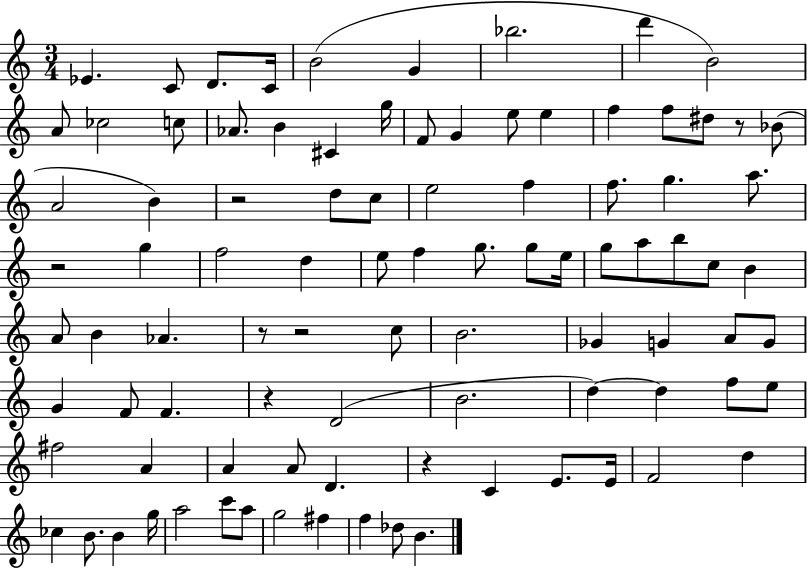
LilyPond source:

{
  \clef treble
  \numericTimeSignature
  \time 3/4
  \key c \major
  ees'4. c'8 d'8. c'16 | b'2( g'4 | bes''2. | d'''4 b'2) | \break a'8 ces''2 c''8 | aes'8. b'4 cis'4 g''16 | f'8 g'4 e''8 e''4 | f''4 f''8 dis''8 r8 bes'8( | \break a'2 b'4) | r2 d''8 c''8 | e''2 f''4 | f''8. g''4. a''8. | \break r2 g''4 | f''2 d''4 | e''8 f''4 g''8. g''8 e''16 | g''8 a''8 b''8 c''8 b'4 | \break a'8 b'4 aes'4. | r8 r2 c''8 | b'2. | ges'4 g'4 a'8 g'8 | \break g'4 f'8 f'4. | r4 d'2( | b'2. | d''4~) d''4 f''8 e''8 | \break fis''2 a'4 | a'4 a'8 d'4. | r4 c'4 e'8. e'16 | f'2 d''4 | \break ces''4 b'8. b'4 g''16 | a''2 c'''8 a''8 | g''2 fis''4 | f''4 des''8 b'4. | \break \bar "|."
}